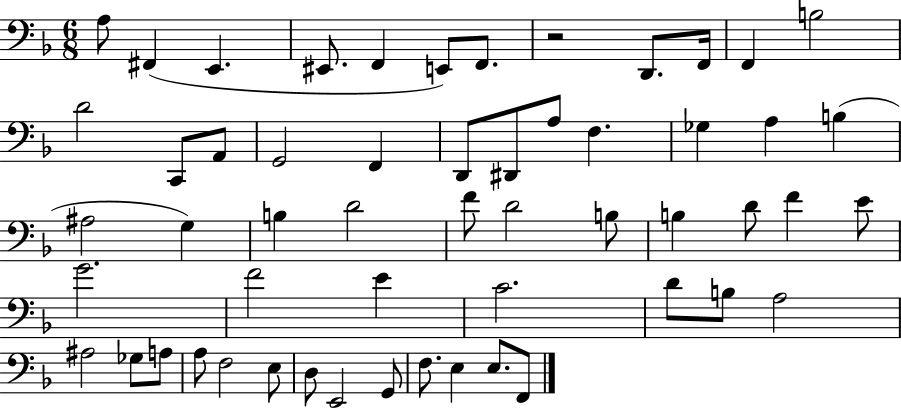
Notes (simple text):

A3/e F#2/q E2/q. E#2/e. F2/q E2/e F2/e. R/h D2/e. F2/s F2/q B3/h D4/h C2/e A2/e G2/h F2/q D2/e D#2/e A3/e F3/q. Gb3/q A3/q B3/q A#3/h G3/q B3/q D4/h F4/e D4/h B3/e B3/q D4/e F4/q E4/e G4/h. F4/h E4/q C4/h. D4/e B3/e A3/h A#3/h Gb3/e A3/e A3/e F3/h E3/e D3/e E2/h G2/e F3/e. E3/q E3/e. F2/e